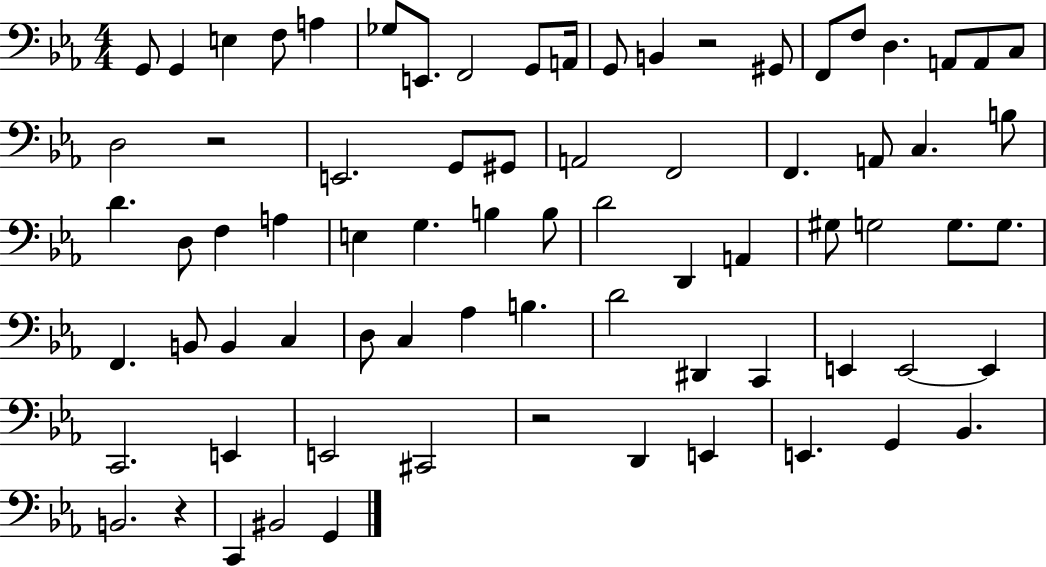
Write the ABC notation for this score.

X:1
T:
M:4/4
L:1/8
K:Eb clef=bass
G,, G,,2 =E,2 F, =A,2 | _G, =E,,3/2 F,,4 =G,, =A,,/2 | G,, =B,,2 z4 ^G,, | F,, F, D,3 =A,, =A,, C, |
D,4 z4 | =E,,6 G,, ^G,, | =A,,4 F,,4 | F,,3 =A,, C,3 =B, |
D3 D, F,2 =A,2 | =E,2 G,3 =B,2 =B, | D4 D,,2 =A,,2 | ^G, =G,4 =G,3/2 =G,3/2 |
F,,3 =B,, =B,,2 C,2 | D, C,2 A,2 =B,3 | D4 ^D,,2 C,,2 | =E,,2 =E,,4- =E,,2 |
C,,6 =E,,2 | =E,,4 ^C,,4 | z4 D,,2 =E,,2 | =E,,3 G,,2 B,,3 |
=B,,6 z2 | C,,2 ^B,,4 G,,2 |]